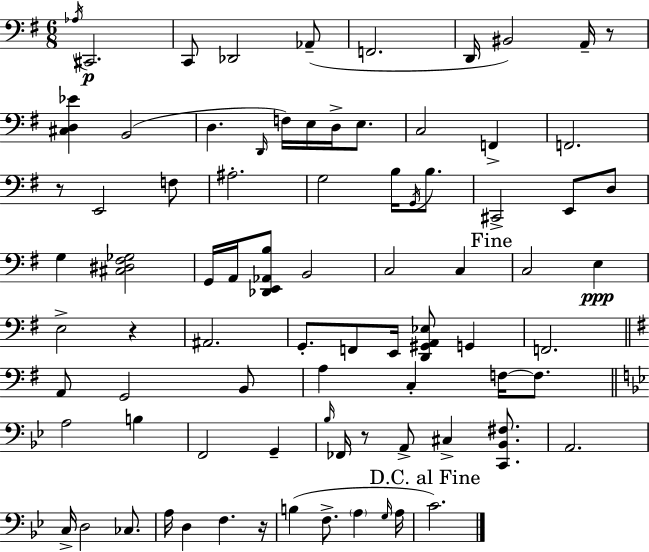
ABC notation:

X:1
T:
M:6/8
L:1/8
K:Em clef=bass
{/_A,/2} !p!^C,,6 | C,, _D,,4 (!tenuto!_A,, | =F,,6 | D,,/2 ^B,,4) !tenuto!A,,/2 z |
[^C,D,_E]2 (B,,4 | D,3 {D,,/2} =F,/2) E,/2 !accent!D,/2 E,3/2 | C,4 !accent!=F,,2 | =F,,6 |
z E,,4 =F, | .^A,6 | G,4 B,/2 {/G,,/2} B,3/2 | !accent!^C,,4 E,, D, |
G,2 [^C,^D,F,_G,]4 | G,,/2 A,,/2 [_D,,E,,_A,,B,] B,,4 | C,4 C,2 "^Fine"| C,4 !ppp!E,2 |
!accent!E,4 z2 | ^A,,6 | .G,,3/2 =F,, E,,/2 [D,,^G,,A,,_E,] =G,,2 | =F,,6 ||
K:G clef=bass
A,, G,,4 B,, | A,2 .C,2 =F,/2- =F,3/2 ||
K:Gm clef=bass
A,4 =B,2 | F,,4 !tenuto!G,,2 | {B,/2} _F,,/2 z !accent!A,, !accent!^C,2 [=C,,B,,^F,]3/2 | A,,6 |
!accent!C,/2 D,4 _C,3/2 | A,/2 D,2 F,3 z/2 | (=B,2 !accent!F,3/2 A,2 {G,/2} A,/2 | C6) "^D.C. al Fine"|]